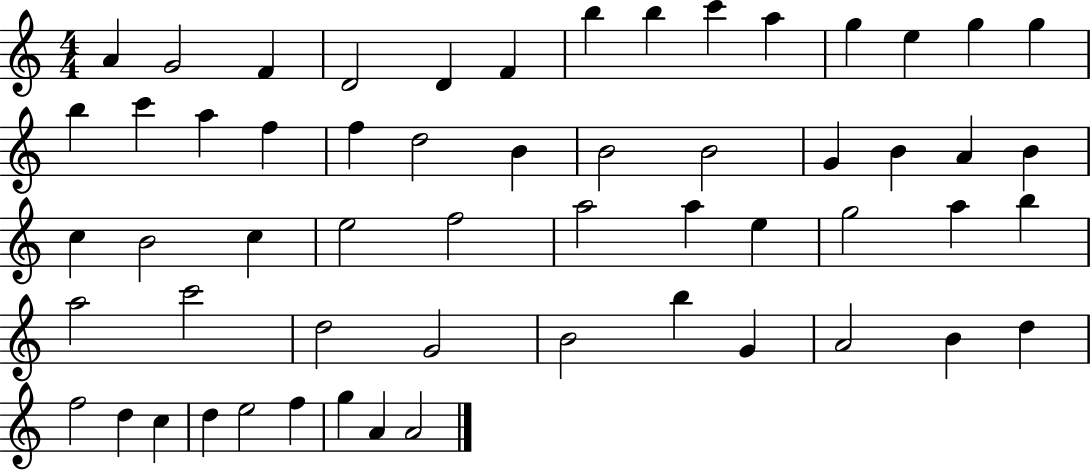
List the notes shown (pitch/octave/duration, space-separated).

A4/q G4/h F4/q D4/h D4/q F4/q B5/q B5/q C6/q A5/q G5/q E5/q G5/q G5/q B5/q C6/q A5/q F5/q F5/q D5/h B4/q B4/h B4/h G4/q B4/q A4/q B4/q C5/q B4/h C5/q E5/h F5/h A5/h A5/q E5/q G5/h A5/q B5/q A5/h C6/h D5/h G4/h B4/h B5/q G4/q A4/h B4/q D5/q F5/h D5/q C5/q D5/q E5/h F5/q G5/q A4/q A4/h